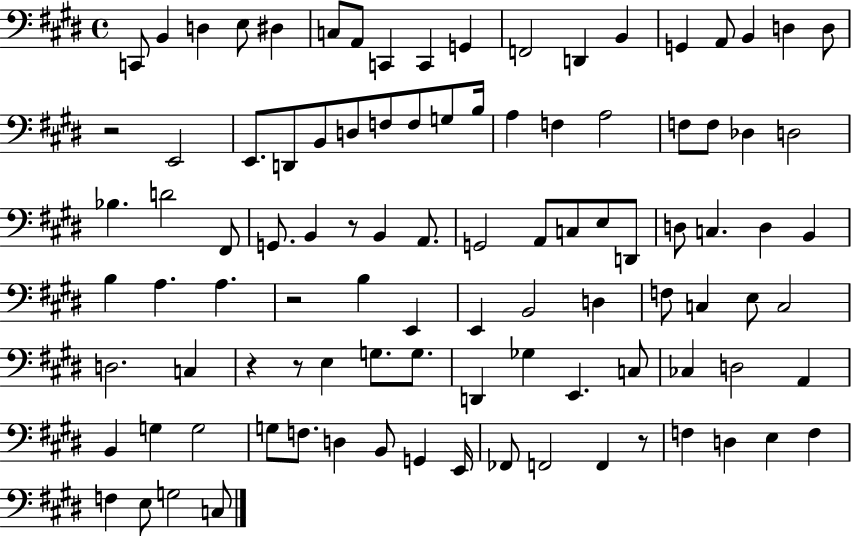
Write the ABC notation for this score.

X:1
T:
M:C
L:1/8
K:E clef=bass
=C,, B,,2 =D,2 E, ^D,2 | =C, A,, =C,,2 =C,,2 =G,,2 | =F,,4 =D,,2 B,,2 | =G,,2 A,, B,,2 =D,2 =D, |
z4 E,,4 | E,,3/2 =D,, B,, =D, =F, =F, =G, B,/2 | A,2 =F,2 A,4 | =F, =F, _D,2 =D,4 |
_B,3 =D4 F,, | =G,,3/2 B,,2 z B,,2 A,,3/2 | =G,,4 A,, =C, E, =D,, | =D, =C,3 =D,2 B,,2 |
B,2 A,3 A,3 | z4 B,2 E,,2 | E,,2 B,,4 =D,2 | =F, =C,2 E, =C,4 |
=D,6 =C,2 | z2 z E,2 =G,3/2 =G,3/2 | =D,,2 _G,2 E,,3 =C, | _C,2 =D,4 A,,2 |
B,,2 =G,2 =G,4 | =G, =F,3/2 =D,2 B,, =G,,2 E,,/2 | _F,, =F,,4 =F,,2 z | =F,2 =D,2 E,2 =F,2 |
=F,2 E, =G,4 =C, |]